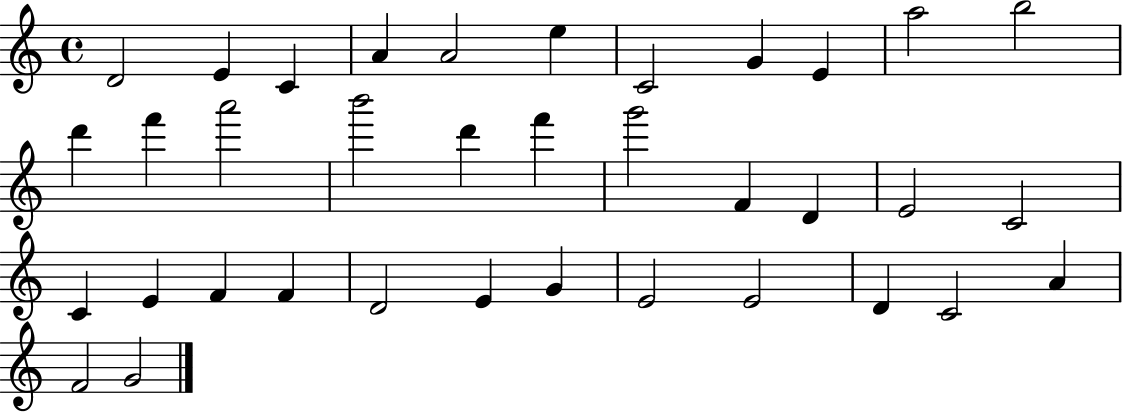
{
  \clef treble
  \time 4/4
  \defaultTimeSignature
  \key c \major
  d'2 e'4 c'4 | a'4 a'2 e''4 | c'2 g'4 e'4 | a''2 b''2 | \break d'''4 f'''4 a'''2 | b'''2 d'''4 f'''4 | g'''2 f'4 d'4 | e'2 c'2 | \break c'4 e'4 f'4 f'4 | d'2 e'4 g'4 | e'2 e'2 | d'4 c'2 a'4 | \break f'2 g'2 | \bar "|."
}